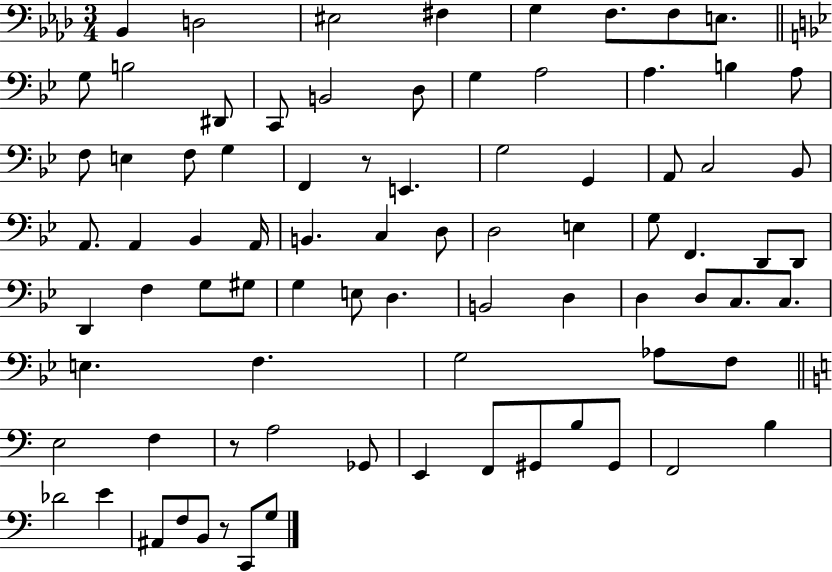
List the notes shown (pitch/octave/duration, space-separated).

Bb2/q D3/h E#3/h F#3/q G3/q F3/e. F3/e E3/e. G3/e B3/h D#2/e C2/e B2/h D3/e G3/q A3/h A3/q. B3/q A3/e F3/e E3/q F3/e G3/q F2/q R/e E2/q. G3/h G2/q A2/e C3/h Bb2/e A2/e. A2/q Bb2/q A2/s B2/q. C3/q D3/e D3/h E3/q G3/e F2/q. D2/e D2/e D2/q F3/q G3/e G#3/e G3/q E3/e D3/q. B2/h D3/q D3/q D3/e C3/e. C3/e. E3/q. F3/q. G3/h Ab3/e F3/e E3/h F3/q R/e A3/h Gb2/e E2/q F2/e G#2/e B3/e G#2/e F2/h B3/q Db4/h E4/q A#2/e F3/e B2/e R/e C2/e G3/e